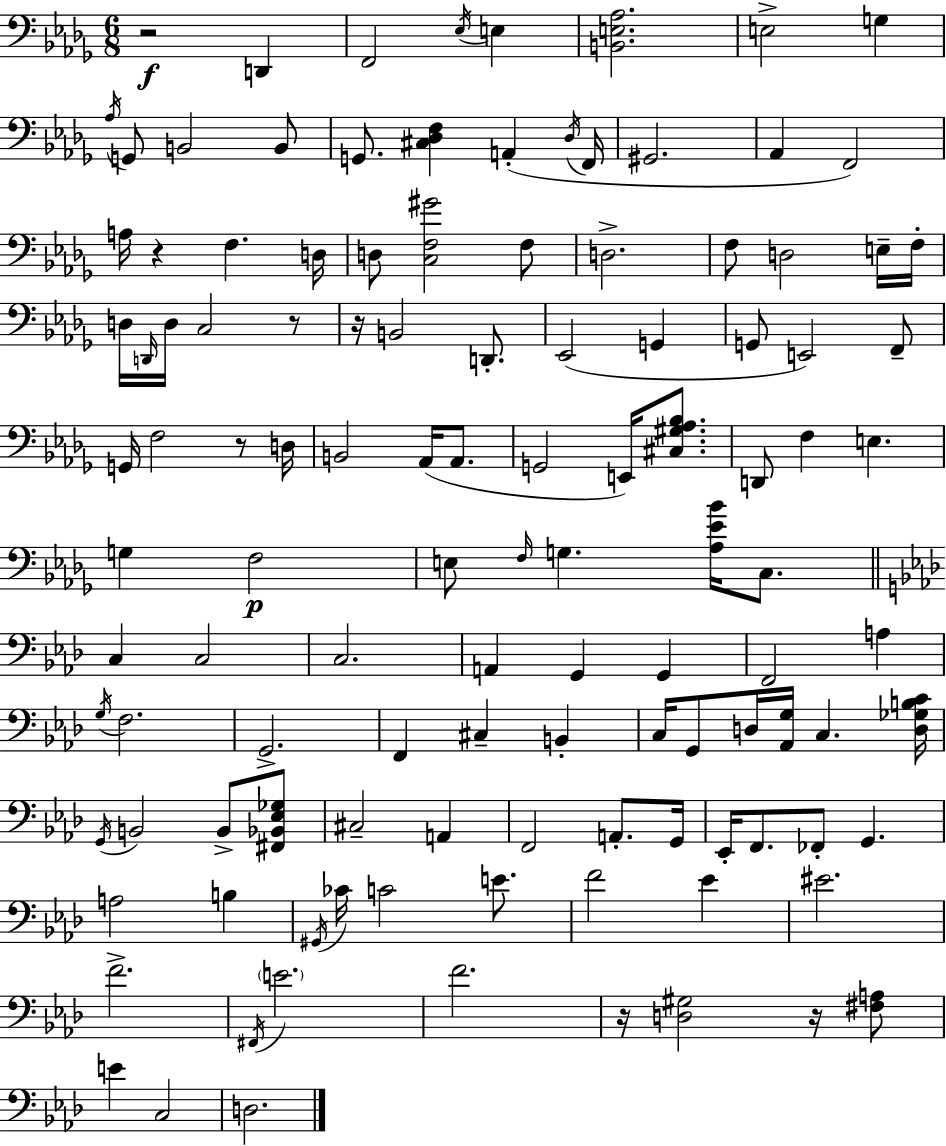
X:1
T:
M:6/8
L:1/8
K:Bbm clef=bass
!f!z4 =D,,2 | F,,4 {/E,/2} =E,2 | [=B,,=E,A,]6 | !accent!=E,4 =G,2 |
{/A,/2} =G,, =B,,4 =B,, | =G,,3/2 [^C,D,F,]2 (.=A,,2 {/D,/2} F,,/2 | ^G,,6 | A,,2 F,,4) |
=A,/2 z2 F,3 =D,/2 | =D, [C,F,^G]4 F, | !accent!=D,6 | F, =D,4 !tenuto!=E,/2 .F,/2 |
=D,/2 {=D,,/2} =D,/2 C,4 z | z/2 =B,,4 .=D,,3/2 | (E,,4 =G,,2 | =G,, =E,,4) !tenuto!F,, |
=G,,/2 F,4 z =D,/2 | =B,,4 (A,,/2 A,,3/2 | =G,,4 =E,,/2) [^C,^G,A,B,]3/2 | =D,, F,2 =E,3 |
=G,2 !p!F,4 | =E, {F,/2} =G,3 [A,_EB]/2 C,3/2 ||
K:Ab clef=bass
C,2 C,4 | C,6 | =A,,2 G,,2 G,,2 | F,,4 =A,2 |
{/G,/2} F,6 | !accent!G,,6 | F,,2 !tenuto!^C,2 .=B,,2 | C,/2 G,, =D,/2 [A,,G,]/2 C,3 [=D,_G,=B,C]/2 |
{/G,,/2} =B,,4 !accent!=B,, [^F,,_B,,E,_G,] | !tenuto!^C,4 =A,,2 | F,,4 .=A,,3/2 G,,/2 | .E,,/2 F,,3/2 ._F,, G,,3 |
=A,4 =B,2 | {/^G,,/2} _C/2 =C4 =E3/2 | F4 E2 | ^E6 |
!accent!F6 | {/^F,,/2} =E6 | F6 | z/2 [=D,^G,]4 z/2 [^F,=A,] |
=E2 C,4 | =D,6 |]